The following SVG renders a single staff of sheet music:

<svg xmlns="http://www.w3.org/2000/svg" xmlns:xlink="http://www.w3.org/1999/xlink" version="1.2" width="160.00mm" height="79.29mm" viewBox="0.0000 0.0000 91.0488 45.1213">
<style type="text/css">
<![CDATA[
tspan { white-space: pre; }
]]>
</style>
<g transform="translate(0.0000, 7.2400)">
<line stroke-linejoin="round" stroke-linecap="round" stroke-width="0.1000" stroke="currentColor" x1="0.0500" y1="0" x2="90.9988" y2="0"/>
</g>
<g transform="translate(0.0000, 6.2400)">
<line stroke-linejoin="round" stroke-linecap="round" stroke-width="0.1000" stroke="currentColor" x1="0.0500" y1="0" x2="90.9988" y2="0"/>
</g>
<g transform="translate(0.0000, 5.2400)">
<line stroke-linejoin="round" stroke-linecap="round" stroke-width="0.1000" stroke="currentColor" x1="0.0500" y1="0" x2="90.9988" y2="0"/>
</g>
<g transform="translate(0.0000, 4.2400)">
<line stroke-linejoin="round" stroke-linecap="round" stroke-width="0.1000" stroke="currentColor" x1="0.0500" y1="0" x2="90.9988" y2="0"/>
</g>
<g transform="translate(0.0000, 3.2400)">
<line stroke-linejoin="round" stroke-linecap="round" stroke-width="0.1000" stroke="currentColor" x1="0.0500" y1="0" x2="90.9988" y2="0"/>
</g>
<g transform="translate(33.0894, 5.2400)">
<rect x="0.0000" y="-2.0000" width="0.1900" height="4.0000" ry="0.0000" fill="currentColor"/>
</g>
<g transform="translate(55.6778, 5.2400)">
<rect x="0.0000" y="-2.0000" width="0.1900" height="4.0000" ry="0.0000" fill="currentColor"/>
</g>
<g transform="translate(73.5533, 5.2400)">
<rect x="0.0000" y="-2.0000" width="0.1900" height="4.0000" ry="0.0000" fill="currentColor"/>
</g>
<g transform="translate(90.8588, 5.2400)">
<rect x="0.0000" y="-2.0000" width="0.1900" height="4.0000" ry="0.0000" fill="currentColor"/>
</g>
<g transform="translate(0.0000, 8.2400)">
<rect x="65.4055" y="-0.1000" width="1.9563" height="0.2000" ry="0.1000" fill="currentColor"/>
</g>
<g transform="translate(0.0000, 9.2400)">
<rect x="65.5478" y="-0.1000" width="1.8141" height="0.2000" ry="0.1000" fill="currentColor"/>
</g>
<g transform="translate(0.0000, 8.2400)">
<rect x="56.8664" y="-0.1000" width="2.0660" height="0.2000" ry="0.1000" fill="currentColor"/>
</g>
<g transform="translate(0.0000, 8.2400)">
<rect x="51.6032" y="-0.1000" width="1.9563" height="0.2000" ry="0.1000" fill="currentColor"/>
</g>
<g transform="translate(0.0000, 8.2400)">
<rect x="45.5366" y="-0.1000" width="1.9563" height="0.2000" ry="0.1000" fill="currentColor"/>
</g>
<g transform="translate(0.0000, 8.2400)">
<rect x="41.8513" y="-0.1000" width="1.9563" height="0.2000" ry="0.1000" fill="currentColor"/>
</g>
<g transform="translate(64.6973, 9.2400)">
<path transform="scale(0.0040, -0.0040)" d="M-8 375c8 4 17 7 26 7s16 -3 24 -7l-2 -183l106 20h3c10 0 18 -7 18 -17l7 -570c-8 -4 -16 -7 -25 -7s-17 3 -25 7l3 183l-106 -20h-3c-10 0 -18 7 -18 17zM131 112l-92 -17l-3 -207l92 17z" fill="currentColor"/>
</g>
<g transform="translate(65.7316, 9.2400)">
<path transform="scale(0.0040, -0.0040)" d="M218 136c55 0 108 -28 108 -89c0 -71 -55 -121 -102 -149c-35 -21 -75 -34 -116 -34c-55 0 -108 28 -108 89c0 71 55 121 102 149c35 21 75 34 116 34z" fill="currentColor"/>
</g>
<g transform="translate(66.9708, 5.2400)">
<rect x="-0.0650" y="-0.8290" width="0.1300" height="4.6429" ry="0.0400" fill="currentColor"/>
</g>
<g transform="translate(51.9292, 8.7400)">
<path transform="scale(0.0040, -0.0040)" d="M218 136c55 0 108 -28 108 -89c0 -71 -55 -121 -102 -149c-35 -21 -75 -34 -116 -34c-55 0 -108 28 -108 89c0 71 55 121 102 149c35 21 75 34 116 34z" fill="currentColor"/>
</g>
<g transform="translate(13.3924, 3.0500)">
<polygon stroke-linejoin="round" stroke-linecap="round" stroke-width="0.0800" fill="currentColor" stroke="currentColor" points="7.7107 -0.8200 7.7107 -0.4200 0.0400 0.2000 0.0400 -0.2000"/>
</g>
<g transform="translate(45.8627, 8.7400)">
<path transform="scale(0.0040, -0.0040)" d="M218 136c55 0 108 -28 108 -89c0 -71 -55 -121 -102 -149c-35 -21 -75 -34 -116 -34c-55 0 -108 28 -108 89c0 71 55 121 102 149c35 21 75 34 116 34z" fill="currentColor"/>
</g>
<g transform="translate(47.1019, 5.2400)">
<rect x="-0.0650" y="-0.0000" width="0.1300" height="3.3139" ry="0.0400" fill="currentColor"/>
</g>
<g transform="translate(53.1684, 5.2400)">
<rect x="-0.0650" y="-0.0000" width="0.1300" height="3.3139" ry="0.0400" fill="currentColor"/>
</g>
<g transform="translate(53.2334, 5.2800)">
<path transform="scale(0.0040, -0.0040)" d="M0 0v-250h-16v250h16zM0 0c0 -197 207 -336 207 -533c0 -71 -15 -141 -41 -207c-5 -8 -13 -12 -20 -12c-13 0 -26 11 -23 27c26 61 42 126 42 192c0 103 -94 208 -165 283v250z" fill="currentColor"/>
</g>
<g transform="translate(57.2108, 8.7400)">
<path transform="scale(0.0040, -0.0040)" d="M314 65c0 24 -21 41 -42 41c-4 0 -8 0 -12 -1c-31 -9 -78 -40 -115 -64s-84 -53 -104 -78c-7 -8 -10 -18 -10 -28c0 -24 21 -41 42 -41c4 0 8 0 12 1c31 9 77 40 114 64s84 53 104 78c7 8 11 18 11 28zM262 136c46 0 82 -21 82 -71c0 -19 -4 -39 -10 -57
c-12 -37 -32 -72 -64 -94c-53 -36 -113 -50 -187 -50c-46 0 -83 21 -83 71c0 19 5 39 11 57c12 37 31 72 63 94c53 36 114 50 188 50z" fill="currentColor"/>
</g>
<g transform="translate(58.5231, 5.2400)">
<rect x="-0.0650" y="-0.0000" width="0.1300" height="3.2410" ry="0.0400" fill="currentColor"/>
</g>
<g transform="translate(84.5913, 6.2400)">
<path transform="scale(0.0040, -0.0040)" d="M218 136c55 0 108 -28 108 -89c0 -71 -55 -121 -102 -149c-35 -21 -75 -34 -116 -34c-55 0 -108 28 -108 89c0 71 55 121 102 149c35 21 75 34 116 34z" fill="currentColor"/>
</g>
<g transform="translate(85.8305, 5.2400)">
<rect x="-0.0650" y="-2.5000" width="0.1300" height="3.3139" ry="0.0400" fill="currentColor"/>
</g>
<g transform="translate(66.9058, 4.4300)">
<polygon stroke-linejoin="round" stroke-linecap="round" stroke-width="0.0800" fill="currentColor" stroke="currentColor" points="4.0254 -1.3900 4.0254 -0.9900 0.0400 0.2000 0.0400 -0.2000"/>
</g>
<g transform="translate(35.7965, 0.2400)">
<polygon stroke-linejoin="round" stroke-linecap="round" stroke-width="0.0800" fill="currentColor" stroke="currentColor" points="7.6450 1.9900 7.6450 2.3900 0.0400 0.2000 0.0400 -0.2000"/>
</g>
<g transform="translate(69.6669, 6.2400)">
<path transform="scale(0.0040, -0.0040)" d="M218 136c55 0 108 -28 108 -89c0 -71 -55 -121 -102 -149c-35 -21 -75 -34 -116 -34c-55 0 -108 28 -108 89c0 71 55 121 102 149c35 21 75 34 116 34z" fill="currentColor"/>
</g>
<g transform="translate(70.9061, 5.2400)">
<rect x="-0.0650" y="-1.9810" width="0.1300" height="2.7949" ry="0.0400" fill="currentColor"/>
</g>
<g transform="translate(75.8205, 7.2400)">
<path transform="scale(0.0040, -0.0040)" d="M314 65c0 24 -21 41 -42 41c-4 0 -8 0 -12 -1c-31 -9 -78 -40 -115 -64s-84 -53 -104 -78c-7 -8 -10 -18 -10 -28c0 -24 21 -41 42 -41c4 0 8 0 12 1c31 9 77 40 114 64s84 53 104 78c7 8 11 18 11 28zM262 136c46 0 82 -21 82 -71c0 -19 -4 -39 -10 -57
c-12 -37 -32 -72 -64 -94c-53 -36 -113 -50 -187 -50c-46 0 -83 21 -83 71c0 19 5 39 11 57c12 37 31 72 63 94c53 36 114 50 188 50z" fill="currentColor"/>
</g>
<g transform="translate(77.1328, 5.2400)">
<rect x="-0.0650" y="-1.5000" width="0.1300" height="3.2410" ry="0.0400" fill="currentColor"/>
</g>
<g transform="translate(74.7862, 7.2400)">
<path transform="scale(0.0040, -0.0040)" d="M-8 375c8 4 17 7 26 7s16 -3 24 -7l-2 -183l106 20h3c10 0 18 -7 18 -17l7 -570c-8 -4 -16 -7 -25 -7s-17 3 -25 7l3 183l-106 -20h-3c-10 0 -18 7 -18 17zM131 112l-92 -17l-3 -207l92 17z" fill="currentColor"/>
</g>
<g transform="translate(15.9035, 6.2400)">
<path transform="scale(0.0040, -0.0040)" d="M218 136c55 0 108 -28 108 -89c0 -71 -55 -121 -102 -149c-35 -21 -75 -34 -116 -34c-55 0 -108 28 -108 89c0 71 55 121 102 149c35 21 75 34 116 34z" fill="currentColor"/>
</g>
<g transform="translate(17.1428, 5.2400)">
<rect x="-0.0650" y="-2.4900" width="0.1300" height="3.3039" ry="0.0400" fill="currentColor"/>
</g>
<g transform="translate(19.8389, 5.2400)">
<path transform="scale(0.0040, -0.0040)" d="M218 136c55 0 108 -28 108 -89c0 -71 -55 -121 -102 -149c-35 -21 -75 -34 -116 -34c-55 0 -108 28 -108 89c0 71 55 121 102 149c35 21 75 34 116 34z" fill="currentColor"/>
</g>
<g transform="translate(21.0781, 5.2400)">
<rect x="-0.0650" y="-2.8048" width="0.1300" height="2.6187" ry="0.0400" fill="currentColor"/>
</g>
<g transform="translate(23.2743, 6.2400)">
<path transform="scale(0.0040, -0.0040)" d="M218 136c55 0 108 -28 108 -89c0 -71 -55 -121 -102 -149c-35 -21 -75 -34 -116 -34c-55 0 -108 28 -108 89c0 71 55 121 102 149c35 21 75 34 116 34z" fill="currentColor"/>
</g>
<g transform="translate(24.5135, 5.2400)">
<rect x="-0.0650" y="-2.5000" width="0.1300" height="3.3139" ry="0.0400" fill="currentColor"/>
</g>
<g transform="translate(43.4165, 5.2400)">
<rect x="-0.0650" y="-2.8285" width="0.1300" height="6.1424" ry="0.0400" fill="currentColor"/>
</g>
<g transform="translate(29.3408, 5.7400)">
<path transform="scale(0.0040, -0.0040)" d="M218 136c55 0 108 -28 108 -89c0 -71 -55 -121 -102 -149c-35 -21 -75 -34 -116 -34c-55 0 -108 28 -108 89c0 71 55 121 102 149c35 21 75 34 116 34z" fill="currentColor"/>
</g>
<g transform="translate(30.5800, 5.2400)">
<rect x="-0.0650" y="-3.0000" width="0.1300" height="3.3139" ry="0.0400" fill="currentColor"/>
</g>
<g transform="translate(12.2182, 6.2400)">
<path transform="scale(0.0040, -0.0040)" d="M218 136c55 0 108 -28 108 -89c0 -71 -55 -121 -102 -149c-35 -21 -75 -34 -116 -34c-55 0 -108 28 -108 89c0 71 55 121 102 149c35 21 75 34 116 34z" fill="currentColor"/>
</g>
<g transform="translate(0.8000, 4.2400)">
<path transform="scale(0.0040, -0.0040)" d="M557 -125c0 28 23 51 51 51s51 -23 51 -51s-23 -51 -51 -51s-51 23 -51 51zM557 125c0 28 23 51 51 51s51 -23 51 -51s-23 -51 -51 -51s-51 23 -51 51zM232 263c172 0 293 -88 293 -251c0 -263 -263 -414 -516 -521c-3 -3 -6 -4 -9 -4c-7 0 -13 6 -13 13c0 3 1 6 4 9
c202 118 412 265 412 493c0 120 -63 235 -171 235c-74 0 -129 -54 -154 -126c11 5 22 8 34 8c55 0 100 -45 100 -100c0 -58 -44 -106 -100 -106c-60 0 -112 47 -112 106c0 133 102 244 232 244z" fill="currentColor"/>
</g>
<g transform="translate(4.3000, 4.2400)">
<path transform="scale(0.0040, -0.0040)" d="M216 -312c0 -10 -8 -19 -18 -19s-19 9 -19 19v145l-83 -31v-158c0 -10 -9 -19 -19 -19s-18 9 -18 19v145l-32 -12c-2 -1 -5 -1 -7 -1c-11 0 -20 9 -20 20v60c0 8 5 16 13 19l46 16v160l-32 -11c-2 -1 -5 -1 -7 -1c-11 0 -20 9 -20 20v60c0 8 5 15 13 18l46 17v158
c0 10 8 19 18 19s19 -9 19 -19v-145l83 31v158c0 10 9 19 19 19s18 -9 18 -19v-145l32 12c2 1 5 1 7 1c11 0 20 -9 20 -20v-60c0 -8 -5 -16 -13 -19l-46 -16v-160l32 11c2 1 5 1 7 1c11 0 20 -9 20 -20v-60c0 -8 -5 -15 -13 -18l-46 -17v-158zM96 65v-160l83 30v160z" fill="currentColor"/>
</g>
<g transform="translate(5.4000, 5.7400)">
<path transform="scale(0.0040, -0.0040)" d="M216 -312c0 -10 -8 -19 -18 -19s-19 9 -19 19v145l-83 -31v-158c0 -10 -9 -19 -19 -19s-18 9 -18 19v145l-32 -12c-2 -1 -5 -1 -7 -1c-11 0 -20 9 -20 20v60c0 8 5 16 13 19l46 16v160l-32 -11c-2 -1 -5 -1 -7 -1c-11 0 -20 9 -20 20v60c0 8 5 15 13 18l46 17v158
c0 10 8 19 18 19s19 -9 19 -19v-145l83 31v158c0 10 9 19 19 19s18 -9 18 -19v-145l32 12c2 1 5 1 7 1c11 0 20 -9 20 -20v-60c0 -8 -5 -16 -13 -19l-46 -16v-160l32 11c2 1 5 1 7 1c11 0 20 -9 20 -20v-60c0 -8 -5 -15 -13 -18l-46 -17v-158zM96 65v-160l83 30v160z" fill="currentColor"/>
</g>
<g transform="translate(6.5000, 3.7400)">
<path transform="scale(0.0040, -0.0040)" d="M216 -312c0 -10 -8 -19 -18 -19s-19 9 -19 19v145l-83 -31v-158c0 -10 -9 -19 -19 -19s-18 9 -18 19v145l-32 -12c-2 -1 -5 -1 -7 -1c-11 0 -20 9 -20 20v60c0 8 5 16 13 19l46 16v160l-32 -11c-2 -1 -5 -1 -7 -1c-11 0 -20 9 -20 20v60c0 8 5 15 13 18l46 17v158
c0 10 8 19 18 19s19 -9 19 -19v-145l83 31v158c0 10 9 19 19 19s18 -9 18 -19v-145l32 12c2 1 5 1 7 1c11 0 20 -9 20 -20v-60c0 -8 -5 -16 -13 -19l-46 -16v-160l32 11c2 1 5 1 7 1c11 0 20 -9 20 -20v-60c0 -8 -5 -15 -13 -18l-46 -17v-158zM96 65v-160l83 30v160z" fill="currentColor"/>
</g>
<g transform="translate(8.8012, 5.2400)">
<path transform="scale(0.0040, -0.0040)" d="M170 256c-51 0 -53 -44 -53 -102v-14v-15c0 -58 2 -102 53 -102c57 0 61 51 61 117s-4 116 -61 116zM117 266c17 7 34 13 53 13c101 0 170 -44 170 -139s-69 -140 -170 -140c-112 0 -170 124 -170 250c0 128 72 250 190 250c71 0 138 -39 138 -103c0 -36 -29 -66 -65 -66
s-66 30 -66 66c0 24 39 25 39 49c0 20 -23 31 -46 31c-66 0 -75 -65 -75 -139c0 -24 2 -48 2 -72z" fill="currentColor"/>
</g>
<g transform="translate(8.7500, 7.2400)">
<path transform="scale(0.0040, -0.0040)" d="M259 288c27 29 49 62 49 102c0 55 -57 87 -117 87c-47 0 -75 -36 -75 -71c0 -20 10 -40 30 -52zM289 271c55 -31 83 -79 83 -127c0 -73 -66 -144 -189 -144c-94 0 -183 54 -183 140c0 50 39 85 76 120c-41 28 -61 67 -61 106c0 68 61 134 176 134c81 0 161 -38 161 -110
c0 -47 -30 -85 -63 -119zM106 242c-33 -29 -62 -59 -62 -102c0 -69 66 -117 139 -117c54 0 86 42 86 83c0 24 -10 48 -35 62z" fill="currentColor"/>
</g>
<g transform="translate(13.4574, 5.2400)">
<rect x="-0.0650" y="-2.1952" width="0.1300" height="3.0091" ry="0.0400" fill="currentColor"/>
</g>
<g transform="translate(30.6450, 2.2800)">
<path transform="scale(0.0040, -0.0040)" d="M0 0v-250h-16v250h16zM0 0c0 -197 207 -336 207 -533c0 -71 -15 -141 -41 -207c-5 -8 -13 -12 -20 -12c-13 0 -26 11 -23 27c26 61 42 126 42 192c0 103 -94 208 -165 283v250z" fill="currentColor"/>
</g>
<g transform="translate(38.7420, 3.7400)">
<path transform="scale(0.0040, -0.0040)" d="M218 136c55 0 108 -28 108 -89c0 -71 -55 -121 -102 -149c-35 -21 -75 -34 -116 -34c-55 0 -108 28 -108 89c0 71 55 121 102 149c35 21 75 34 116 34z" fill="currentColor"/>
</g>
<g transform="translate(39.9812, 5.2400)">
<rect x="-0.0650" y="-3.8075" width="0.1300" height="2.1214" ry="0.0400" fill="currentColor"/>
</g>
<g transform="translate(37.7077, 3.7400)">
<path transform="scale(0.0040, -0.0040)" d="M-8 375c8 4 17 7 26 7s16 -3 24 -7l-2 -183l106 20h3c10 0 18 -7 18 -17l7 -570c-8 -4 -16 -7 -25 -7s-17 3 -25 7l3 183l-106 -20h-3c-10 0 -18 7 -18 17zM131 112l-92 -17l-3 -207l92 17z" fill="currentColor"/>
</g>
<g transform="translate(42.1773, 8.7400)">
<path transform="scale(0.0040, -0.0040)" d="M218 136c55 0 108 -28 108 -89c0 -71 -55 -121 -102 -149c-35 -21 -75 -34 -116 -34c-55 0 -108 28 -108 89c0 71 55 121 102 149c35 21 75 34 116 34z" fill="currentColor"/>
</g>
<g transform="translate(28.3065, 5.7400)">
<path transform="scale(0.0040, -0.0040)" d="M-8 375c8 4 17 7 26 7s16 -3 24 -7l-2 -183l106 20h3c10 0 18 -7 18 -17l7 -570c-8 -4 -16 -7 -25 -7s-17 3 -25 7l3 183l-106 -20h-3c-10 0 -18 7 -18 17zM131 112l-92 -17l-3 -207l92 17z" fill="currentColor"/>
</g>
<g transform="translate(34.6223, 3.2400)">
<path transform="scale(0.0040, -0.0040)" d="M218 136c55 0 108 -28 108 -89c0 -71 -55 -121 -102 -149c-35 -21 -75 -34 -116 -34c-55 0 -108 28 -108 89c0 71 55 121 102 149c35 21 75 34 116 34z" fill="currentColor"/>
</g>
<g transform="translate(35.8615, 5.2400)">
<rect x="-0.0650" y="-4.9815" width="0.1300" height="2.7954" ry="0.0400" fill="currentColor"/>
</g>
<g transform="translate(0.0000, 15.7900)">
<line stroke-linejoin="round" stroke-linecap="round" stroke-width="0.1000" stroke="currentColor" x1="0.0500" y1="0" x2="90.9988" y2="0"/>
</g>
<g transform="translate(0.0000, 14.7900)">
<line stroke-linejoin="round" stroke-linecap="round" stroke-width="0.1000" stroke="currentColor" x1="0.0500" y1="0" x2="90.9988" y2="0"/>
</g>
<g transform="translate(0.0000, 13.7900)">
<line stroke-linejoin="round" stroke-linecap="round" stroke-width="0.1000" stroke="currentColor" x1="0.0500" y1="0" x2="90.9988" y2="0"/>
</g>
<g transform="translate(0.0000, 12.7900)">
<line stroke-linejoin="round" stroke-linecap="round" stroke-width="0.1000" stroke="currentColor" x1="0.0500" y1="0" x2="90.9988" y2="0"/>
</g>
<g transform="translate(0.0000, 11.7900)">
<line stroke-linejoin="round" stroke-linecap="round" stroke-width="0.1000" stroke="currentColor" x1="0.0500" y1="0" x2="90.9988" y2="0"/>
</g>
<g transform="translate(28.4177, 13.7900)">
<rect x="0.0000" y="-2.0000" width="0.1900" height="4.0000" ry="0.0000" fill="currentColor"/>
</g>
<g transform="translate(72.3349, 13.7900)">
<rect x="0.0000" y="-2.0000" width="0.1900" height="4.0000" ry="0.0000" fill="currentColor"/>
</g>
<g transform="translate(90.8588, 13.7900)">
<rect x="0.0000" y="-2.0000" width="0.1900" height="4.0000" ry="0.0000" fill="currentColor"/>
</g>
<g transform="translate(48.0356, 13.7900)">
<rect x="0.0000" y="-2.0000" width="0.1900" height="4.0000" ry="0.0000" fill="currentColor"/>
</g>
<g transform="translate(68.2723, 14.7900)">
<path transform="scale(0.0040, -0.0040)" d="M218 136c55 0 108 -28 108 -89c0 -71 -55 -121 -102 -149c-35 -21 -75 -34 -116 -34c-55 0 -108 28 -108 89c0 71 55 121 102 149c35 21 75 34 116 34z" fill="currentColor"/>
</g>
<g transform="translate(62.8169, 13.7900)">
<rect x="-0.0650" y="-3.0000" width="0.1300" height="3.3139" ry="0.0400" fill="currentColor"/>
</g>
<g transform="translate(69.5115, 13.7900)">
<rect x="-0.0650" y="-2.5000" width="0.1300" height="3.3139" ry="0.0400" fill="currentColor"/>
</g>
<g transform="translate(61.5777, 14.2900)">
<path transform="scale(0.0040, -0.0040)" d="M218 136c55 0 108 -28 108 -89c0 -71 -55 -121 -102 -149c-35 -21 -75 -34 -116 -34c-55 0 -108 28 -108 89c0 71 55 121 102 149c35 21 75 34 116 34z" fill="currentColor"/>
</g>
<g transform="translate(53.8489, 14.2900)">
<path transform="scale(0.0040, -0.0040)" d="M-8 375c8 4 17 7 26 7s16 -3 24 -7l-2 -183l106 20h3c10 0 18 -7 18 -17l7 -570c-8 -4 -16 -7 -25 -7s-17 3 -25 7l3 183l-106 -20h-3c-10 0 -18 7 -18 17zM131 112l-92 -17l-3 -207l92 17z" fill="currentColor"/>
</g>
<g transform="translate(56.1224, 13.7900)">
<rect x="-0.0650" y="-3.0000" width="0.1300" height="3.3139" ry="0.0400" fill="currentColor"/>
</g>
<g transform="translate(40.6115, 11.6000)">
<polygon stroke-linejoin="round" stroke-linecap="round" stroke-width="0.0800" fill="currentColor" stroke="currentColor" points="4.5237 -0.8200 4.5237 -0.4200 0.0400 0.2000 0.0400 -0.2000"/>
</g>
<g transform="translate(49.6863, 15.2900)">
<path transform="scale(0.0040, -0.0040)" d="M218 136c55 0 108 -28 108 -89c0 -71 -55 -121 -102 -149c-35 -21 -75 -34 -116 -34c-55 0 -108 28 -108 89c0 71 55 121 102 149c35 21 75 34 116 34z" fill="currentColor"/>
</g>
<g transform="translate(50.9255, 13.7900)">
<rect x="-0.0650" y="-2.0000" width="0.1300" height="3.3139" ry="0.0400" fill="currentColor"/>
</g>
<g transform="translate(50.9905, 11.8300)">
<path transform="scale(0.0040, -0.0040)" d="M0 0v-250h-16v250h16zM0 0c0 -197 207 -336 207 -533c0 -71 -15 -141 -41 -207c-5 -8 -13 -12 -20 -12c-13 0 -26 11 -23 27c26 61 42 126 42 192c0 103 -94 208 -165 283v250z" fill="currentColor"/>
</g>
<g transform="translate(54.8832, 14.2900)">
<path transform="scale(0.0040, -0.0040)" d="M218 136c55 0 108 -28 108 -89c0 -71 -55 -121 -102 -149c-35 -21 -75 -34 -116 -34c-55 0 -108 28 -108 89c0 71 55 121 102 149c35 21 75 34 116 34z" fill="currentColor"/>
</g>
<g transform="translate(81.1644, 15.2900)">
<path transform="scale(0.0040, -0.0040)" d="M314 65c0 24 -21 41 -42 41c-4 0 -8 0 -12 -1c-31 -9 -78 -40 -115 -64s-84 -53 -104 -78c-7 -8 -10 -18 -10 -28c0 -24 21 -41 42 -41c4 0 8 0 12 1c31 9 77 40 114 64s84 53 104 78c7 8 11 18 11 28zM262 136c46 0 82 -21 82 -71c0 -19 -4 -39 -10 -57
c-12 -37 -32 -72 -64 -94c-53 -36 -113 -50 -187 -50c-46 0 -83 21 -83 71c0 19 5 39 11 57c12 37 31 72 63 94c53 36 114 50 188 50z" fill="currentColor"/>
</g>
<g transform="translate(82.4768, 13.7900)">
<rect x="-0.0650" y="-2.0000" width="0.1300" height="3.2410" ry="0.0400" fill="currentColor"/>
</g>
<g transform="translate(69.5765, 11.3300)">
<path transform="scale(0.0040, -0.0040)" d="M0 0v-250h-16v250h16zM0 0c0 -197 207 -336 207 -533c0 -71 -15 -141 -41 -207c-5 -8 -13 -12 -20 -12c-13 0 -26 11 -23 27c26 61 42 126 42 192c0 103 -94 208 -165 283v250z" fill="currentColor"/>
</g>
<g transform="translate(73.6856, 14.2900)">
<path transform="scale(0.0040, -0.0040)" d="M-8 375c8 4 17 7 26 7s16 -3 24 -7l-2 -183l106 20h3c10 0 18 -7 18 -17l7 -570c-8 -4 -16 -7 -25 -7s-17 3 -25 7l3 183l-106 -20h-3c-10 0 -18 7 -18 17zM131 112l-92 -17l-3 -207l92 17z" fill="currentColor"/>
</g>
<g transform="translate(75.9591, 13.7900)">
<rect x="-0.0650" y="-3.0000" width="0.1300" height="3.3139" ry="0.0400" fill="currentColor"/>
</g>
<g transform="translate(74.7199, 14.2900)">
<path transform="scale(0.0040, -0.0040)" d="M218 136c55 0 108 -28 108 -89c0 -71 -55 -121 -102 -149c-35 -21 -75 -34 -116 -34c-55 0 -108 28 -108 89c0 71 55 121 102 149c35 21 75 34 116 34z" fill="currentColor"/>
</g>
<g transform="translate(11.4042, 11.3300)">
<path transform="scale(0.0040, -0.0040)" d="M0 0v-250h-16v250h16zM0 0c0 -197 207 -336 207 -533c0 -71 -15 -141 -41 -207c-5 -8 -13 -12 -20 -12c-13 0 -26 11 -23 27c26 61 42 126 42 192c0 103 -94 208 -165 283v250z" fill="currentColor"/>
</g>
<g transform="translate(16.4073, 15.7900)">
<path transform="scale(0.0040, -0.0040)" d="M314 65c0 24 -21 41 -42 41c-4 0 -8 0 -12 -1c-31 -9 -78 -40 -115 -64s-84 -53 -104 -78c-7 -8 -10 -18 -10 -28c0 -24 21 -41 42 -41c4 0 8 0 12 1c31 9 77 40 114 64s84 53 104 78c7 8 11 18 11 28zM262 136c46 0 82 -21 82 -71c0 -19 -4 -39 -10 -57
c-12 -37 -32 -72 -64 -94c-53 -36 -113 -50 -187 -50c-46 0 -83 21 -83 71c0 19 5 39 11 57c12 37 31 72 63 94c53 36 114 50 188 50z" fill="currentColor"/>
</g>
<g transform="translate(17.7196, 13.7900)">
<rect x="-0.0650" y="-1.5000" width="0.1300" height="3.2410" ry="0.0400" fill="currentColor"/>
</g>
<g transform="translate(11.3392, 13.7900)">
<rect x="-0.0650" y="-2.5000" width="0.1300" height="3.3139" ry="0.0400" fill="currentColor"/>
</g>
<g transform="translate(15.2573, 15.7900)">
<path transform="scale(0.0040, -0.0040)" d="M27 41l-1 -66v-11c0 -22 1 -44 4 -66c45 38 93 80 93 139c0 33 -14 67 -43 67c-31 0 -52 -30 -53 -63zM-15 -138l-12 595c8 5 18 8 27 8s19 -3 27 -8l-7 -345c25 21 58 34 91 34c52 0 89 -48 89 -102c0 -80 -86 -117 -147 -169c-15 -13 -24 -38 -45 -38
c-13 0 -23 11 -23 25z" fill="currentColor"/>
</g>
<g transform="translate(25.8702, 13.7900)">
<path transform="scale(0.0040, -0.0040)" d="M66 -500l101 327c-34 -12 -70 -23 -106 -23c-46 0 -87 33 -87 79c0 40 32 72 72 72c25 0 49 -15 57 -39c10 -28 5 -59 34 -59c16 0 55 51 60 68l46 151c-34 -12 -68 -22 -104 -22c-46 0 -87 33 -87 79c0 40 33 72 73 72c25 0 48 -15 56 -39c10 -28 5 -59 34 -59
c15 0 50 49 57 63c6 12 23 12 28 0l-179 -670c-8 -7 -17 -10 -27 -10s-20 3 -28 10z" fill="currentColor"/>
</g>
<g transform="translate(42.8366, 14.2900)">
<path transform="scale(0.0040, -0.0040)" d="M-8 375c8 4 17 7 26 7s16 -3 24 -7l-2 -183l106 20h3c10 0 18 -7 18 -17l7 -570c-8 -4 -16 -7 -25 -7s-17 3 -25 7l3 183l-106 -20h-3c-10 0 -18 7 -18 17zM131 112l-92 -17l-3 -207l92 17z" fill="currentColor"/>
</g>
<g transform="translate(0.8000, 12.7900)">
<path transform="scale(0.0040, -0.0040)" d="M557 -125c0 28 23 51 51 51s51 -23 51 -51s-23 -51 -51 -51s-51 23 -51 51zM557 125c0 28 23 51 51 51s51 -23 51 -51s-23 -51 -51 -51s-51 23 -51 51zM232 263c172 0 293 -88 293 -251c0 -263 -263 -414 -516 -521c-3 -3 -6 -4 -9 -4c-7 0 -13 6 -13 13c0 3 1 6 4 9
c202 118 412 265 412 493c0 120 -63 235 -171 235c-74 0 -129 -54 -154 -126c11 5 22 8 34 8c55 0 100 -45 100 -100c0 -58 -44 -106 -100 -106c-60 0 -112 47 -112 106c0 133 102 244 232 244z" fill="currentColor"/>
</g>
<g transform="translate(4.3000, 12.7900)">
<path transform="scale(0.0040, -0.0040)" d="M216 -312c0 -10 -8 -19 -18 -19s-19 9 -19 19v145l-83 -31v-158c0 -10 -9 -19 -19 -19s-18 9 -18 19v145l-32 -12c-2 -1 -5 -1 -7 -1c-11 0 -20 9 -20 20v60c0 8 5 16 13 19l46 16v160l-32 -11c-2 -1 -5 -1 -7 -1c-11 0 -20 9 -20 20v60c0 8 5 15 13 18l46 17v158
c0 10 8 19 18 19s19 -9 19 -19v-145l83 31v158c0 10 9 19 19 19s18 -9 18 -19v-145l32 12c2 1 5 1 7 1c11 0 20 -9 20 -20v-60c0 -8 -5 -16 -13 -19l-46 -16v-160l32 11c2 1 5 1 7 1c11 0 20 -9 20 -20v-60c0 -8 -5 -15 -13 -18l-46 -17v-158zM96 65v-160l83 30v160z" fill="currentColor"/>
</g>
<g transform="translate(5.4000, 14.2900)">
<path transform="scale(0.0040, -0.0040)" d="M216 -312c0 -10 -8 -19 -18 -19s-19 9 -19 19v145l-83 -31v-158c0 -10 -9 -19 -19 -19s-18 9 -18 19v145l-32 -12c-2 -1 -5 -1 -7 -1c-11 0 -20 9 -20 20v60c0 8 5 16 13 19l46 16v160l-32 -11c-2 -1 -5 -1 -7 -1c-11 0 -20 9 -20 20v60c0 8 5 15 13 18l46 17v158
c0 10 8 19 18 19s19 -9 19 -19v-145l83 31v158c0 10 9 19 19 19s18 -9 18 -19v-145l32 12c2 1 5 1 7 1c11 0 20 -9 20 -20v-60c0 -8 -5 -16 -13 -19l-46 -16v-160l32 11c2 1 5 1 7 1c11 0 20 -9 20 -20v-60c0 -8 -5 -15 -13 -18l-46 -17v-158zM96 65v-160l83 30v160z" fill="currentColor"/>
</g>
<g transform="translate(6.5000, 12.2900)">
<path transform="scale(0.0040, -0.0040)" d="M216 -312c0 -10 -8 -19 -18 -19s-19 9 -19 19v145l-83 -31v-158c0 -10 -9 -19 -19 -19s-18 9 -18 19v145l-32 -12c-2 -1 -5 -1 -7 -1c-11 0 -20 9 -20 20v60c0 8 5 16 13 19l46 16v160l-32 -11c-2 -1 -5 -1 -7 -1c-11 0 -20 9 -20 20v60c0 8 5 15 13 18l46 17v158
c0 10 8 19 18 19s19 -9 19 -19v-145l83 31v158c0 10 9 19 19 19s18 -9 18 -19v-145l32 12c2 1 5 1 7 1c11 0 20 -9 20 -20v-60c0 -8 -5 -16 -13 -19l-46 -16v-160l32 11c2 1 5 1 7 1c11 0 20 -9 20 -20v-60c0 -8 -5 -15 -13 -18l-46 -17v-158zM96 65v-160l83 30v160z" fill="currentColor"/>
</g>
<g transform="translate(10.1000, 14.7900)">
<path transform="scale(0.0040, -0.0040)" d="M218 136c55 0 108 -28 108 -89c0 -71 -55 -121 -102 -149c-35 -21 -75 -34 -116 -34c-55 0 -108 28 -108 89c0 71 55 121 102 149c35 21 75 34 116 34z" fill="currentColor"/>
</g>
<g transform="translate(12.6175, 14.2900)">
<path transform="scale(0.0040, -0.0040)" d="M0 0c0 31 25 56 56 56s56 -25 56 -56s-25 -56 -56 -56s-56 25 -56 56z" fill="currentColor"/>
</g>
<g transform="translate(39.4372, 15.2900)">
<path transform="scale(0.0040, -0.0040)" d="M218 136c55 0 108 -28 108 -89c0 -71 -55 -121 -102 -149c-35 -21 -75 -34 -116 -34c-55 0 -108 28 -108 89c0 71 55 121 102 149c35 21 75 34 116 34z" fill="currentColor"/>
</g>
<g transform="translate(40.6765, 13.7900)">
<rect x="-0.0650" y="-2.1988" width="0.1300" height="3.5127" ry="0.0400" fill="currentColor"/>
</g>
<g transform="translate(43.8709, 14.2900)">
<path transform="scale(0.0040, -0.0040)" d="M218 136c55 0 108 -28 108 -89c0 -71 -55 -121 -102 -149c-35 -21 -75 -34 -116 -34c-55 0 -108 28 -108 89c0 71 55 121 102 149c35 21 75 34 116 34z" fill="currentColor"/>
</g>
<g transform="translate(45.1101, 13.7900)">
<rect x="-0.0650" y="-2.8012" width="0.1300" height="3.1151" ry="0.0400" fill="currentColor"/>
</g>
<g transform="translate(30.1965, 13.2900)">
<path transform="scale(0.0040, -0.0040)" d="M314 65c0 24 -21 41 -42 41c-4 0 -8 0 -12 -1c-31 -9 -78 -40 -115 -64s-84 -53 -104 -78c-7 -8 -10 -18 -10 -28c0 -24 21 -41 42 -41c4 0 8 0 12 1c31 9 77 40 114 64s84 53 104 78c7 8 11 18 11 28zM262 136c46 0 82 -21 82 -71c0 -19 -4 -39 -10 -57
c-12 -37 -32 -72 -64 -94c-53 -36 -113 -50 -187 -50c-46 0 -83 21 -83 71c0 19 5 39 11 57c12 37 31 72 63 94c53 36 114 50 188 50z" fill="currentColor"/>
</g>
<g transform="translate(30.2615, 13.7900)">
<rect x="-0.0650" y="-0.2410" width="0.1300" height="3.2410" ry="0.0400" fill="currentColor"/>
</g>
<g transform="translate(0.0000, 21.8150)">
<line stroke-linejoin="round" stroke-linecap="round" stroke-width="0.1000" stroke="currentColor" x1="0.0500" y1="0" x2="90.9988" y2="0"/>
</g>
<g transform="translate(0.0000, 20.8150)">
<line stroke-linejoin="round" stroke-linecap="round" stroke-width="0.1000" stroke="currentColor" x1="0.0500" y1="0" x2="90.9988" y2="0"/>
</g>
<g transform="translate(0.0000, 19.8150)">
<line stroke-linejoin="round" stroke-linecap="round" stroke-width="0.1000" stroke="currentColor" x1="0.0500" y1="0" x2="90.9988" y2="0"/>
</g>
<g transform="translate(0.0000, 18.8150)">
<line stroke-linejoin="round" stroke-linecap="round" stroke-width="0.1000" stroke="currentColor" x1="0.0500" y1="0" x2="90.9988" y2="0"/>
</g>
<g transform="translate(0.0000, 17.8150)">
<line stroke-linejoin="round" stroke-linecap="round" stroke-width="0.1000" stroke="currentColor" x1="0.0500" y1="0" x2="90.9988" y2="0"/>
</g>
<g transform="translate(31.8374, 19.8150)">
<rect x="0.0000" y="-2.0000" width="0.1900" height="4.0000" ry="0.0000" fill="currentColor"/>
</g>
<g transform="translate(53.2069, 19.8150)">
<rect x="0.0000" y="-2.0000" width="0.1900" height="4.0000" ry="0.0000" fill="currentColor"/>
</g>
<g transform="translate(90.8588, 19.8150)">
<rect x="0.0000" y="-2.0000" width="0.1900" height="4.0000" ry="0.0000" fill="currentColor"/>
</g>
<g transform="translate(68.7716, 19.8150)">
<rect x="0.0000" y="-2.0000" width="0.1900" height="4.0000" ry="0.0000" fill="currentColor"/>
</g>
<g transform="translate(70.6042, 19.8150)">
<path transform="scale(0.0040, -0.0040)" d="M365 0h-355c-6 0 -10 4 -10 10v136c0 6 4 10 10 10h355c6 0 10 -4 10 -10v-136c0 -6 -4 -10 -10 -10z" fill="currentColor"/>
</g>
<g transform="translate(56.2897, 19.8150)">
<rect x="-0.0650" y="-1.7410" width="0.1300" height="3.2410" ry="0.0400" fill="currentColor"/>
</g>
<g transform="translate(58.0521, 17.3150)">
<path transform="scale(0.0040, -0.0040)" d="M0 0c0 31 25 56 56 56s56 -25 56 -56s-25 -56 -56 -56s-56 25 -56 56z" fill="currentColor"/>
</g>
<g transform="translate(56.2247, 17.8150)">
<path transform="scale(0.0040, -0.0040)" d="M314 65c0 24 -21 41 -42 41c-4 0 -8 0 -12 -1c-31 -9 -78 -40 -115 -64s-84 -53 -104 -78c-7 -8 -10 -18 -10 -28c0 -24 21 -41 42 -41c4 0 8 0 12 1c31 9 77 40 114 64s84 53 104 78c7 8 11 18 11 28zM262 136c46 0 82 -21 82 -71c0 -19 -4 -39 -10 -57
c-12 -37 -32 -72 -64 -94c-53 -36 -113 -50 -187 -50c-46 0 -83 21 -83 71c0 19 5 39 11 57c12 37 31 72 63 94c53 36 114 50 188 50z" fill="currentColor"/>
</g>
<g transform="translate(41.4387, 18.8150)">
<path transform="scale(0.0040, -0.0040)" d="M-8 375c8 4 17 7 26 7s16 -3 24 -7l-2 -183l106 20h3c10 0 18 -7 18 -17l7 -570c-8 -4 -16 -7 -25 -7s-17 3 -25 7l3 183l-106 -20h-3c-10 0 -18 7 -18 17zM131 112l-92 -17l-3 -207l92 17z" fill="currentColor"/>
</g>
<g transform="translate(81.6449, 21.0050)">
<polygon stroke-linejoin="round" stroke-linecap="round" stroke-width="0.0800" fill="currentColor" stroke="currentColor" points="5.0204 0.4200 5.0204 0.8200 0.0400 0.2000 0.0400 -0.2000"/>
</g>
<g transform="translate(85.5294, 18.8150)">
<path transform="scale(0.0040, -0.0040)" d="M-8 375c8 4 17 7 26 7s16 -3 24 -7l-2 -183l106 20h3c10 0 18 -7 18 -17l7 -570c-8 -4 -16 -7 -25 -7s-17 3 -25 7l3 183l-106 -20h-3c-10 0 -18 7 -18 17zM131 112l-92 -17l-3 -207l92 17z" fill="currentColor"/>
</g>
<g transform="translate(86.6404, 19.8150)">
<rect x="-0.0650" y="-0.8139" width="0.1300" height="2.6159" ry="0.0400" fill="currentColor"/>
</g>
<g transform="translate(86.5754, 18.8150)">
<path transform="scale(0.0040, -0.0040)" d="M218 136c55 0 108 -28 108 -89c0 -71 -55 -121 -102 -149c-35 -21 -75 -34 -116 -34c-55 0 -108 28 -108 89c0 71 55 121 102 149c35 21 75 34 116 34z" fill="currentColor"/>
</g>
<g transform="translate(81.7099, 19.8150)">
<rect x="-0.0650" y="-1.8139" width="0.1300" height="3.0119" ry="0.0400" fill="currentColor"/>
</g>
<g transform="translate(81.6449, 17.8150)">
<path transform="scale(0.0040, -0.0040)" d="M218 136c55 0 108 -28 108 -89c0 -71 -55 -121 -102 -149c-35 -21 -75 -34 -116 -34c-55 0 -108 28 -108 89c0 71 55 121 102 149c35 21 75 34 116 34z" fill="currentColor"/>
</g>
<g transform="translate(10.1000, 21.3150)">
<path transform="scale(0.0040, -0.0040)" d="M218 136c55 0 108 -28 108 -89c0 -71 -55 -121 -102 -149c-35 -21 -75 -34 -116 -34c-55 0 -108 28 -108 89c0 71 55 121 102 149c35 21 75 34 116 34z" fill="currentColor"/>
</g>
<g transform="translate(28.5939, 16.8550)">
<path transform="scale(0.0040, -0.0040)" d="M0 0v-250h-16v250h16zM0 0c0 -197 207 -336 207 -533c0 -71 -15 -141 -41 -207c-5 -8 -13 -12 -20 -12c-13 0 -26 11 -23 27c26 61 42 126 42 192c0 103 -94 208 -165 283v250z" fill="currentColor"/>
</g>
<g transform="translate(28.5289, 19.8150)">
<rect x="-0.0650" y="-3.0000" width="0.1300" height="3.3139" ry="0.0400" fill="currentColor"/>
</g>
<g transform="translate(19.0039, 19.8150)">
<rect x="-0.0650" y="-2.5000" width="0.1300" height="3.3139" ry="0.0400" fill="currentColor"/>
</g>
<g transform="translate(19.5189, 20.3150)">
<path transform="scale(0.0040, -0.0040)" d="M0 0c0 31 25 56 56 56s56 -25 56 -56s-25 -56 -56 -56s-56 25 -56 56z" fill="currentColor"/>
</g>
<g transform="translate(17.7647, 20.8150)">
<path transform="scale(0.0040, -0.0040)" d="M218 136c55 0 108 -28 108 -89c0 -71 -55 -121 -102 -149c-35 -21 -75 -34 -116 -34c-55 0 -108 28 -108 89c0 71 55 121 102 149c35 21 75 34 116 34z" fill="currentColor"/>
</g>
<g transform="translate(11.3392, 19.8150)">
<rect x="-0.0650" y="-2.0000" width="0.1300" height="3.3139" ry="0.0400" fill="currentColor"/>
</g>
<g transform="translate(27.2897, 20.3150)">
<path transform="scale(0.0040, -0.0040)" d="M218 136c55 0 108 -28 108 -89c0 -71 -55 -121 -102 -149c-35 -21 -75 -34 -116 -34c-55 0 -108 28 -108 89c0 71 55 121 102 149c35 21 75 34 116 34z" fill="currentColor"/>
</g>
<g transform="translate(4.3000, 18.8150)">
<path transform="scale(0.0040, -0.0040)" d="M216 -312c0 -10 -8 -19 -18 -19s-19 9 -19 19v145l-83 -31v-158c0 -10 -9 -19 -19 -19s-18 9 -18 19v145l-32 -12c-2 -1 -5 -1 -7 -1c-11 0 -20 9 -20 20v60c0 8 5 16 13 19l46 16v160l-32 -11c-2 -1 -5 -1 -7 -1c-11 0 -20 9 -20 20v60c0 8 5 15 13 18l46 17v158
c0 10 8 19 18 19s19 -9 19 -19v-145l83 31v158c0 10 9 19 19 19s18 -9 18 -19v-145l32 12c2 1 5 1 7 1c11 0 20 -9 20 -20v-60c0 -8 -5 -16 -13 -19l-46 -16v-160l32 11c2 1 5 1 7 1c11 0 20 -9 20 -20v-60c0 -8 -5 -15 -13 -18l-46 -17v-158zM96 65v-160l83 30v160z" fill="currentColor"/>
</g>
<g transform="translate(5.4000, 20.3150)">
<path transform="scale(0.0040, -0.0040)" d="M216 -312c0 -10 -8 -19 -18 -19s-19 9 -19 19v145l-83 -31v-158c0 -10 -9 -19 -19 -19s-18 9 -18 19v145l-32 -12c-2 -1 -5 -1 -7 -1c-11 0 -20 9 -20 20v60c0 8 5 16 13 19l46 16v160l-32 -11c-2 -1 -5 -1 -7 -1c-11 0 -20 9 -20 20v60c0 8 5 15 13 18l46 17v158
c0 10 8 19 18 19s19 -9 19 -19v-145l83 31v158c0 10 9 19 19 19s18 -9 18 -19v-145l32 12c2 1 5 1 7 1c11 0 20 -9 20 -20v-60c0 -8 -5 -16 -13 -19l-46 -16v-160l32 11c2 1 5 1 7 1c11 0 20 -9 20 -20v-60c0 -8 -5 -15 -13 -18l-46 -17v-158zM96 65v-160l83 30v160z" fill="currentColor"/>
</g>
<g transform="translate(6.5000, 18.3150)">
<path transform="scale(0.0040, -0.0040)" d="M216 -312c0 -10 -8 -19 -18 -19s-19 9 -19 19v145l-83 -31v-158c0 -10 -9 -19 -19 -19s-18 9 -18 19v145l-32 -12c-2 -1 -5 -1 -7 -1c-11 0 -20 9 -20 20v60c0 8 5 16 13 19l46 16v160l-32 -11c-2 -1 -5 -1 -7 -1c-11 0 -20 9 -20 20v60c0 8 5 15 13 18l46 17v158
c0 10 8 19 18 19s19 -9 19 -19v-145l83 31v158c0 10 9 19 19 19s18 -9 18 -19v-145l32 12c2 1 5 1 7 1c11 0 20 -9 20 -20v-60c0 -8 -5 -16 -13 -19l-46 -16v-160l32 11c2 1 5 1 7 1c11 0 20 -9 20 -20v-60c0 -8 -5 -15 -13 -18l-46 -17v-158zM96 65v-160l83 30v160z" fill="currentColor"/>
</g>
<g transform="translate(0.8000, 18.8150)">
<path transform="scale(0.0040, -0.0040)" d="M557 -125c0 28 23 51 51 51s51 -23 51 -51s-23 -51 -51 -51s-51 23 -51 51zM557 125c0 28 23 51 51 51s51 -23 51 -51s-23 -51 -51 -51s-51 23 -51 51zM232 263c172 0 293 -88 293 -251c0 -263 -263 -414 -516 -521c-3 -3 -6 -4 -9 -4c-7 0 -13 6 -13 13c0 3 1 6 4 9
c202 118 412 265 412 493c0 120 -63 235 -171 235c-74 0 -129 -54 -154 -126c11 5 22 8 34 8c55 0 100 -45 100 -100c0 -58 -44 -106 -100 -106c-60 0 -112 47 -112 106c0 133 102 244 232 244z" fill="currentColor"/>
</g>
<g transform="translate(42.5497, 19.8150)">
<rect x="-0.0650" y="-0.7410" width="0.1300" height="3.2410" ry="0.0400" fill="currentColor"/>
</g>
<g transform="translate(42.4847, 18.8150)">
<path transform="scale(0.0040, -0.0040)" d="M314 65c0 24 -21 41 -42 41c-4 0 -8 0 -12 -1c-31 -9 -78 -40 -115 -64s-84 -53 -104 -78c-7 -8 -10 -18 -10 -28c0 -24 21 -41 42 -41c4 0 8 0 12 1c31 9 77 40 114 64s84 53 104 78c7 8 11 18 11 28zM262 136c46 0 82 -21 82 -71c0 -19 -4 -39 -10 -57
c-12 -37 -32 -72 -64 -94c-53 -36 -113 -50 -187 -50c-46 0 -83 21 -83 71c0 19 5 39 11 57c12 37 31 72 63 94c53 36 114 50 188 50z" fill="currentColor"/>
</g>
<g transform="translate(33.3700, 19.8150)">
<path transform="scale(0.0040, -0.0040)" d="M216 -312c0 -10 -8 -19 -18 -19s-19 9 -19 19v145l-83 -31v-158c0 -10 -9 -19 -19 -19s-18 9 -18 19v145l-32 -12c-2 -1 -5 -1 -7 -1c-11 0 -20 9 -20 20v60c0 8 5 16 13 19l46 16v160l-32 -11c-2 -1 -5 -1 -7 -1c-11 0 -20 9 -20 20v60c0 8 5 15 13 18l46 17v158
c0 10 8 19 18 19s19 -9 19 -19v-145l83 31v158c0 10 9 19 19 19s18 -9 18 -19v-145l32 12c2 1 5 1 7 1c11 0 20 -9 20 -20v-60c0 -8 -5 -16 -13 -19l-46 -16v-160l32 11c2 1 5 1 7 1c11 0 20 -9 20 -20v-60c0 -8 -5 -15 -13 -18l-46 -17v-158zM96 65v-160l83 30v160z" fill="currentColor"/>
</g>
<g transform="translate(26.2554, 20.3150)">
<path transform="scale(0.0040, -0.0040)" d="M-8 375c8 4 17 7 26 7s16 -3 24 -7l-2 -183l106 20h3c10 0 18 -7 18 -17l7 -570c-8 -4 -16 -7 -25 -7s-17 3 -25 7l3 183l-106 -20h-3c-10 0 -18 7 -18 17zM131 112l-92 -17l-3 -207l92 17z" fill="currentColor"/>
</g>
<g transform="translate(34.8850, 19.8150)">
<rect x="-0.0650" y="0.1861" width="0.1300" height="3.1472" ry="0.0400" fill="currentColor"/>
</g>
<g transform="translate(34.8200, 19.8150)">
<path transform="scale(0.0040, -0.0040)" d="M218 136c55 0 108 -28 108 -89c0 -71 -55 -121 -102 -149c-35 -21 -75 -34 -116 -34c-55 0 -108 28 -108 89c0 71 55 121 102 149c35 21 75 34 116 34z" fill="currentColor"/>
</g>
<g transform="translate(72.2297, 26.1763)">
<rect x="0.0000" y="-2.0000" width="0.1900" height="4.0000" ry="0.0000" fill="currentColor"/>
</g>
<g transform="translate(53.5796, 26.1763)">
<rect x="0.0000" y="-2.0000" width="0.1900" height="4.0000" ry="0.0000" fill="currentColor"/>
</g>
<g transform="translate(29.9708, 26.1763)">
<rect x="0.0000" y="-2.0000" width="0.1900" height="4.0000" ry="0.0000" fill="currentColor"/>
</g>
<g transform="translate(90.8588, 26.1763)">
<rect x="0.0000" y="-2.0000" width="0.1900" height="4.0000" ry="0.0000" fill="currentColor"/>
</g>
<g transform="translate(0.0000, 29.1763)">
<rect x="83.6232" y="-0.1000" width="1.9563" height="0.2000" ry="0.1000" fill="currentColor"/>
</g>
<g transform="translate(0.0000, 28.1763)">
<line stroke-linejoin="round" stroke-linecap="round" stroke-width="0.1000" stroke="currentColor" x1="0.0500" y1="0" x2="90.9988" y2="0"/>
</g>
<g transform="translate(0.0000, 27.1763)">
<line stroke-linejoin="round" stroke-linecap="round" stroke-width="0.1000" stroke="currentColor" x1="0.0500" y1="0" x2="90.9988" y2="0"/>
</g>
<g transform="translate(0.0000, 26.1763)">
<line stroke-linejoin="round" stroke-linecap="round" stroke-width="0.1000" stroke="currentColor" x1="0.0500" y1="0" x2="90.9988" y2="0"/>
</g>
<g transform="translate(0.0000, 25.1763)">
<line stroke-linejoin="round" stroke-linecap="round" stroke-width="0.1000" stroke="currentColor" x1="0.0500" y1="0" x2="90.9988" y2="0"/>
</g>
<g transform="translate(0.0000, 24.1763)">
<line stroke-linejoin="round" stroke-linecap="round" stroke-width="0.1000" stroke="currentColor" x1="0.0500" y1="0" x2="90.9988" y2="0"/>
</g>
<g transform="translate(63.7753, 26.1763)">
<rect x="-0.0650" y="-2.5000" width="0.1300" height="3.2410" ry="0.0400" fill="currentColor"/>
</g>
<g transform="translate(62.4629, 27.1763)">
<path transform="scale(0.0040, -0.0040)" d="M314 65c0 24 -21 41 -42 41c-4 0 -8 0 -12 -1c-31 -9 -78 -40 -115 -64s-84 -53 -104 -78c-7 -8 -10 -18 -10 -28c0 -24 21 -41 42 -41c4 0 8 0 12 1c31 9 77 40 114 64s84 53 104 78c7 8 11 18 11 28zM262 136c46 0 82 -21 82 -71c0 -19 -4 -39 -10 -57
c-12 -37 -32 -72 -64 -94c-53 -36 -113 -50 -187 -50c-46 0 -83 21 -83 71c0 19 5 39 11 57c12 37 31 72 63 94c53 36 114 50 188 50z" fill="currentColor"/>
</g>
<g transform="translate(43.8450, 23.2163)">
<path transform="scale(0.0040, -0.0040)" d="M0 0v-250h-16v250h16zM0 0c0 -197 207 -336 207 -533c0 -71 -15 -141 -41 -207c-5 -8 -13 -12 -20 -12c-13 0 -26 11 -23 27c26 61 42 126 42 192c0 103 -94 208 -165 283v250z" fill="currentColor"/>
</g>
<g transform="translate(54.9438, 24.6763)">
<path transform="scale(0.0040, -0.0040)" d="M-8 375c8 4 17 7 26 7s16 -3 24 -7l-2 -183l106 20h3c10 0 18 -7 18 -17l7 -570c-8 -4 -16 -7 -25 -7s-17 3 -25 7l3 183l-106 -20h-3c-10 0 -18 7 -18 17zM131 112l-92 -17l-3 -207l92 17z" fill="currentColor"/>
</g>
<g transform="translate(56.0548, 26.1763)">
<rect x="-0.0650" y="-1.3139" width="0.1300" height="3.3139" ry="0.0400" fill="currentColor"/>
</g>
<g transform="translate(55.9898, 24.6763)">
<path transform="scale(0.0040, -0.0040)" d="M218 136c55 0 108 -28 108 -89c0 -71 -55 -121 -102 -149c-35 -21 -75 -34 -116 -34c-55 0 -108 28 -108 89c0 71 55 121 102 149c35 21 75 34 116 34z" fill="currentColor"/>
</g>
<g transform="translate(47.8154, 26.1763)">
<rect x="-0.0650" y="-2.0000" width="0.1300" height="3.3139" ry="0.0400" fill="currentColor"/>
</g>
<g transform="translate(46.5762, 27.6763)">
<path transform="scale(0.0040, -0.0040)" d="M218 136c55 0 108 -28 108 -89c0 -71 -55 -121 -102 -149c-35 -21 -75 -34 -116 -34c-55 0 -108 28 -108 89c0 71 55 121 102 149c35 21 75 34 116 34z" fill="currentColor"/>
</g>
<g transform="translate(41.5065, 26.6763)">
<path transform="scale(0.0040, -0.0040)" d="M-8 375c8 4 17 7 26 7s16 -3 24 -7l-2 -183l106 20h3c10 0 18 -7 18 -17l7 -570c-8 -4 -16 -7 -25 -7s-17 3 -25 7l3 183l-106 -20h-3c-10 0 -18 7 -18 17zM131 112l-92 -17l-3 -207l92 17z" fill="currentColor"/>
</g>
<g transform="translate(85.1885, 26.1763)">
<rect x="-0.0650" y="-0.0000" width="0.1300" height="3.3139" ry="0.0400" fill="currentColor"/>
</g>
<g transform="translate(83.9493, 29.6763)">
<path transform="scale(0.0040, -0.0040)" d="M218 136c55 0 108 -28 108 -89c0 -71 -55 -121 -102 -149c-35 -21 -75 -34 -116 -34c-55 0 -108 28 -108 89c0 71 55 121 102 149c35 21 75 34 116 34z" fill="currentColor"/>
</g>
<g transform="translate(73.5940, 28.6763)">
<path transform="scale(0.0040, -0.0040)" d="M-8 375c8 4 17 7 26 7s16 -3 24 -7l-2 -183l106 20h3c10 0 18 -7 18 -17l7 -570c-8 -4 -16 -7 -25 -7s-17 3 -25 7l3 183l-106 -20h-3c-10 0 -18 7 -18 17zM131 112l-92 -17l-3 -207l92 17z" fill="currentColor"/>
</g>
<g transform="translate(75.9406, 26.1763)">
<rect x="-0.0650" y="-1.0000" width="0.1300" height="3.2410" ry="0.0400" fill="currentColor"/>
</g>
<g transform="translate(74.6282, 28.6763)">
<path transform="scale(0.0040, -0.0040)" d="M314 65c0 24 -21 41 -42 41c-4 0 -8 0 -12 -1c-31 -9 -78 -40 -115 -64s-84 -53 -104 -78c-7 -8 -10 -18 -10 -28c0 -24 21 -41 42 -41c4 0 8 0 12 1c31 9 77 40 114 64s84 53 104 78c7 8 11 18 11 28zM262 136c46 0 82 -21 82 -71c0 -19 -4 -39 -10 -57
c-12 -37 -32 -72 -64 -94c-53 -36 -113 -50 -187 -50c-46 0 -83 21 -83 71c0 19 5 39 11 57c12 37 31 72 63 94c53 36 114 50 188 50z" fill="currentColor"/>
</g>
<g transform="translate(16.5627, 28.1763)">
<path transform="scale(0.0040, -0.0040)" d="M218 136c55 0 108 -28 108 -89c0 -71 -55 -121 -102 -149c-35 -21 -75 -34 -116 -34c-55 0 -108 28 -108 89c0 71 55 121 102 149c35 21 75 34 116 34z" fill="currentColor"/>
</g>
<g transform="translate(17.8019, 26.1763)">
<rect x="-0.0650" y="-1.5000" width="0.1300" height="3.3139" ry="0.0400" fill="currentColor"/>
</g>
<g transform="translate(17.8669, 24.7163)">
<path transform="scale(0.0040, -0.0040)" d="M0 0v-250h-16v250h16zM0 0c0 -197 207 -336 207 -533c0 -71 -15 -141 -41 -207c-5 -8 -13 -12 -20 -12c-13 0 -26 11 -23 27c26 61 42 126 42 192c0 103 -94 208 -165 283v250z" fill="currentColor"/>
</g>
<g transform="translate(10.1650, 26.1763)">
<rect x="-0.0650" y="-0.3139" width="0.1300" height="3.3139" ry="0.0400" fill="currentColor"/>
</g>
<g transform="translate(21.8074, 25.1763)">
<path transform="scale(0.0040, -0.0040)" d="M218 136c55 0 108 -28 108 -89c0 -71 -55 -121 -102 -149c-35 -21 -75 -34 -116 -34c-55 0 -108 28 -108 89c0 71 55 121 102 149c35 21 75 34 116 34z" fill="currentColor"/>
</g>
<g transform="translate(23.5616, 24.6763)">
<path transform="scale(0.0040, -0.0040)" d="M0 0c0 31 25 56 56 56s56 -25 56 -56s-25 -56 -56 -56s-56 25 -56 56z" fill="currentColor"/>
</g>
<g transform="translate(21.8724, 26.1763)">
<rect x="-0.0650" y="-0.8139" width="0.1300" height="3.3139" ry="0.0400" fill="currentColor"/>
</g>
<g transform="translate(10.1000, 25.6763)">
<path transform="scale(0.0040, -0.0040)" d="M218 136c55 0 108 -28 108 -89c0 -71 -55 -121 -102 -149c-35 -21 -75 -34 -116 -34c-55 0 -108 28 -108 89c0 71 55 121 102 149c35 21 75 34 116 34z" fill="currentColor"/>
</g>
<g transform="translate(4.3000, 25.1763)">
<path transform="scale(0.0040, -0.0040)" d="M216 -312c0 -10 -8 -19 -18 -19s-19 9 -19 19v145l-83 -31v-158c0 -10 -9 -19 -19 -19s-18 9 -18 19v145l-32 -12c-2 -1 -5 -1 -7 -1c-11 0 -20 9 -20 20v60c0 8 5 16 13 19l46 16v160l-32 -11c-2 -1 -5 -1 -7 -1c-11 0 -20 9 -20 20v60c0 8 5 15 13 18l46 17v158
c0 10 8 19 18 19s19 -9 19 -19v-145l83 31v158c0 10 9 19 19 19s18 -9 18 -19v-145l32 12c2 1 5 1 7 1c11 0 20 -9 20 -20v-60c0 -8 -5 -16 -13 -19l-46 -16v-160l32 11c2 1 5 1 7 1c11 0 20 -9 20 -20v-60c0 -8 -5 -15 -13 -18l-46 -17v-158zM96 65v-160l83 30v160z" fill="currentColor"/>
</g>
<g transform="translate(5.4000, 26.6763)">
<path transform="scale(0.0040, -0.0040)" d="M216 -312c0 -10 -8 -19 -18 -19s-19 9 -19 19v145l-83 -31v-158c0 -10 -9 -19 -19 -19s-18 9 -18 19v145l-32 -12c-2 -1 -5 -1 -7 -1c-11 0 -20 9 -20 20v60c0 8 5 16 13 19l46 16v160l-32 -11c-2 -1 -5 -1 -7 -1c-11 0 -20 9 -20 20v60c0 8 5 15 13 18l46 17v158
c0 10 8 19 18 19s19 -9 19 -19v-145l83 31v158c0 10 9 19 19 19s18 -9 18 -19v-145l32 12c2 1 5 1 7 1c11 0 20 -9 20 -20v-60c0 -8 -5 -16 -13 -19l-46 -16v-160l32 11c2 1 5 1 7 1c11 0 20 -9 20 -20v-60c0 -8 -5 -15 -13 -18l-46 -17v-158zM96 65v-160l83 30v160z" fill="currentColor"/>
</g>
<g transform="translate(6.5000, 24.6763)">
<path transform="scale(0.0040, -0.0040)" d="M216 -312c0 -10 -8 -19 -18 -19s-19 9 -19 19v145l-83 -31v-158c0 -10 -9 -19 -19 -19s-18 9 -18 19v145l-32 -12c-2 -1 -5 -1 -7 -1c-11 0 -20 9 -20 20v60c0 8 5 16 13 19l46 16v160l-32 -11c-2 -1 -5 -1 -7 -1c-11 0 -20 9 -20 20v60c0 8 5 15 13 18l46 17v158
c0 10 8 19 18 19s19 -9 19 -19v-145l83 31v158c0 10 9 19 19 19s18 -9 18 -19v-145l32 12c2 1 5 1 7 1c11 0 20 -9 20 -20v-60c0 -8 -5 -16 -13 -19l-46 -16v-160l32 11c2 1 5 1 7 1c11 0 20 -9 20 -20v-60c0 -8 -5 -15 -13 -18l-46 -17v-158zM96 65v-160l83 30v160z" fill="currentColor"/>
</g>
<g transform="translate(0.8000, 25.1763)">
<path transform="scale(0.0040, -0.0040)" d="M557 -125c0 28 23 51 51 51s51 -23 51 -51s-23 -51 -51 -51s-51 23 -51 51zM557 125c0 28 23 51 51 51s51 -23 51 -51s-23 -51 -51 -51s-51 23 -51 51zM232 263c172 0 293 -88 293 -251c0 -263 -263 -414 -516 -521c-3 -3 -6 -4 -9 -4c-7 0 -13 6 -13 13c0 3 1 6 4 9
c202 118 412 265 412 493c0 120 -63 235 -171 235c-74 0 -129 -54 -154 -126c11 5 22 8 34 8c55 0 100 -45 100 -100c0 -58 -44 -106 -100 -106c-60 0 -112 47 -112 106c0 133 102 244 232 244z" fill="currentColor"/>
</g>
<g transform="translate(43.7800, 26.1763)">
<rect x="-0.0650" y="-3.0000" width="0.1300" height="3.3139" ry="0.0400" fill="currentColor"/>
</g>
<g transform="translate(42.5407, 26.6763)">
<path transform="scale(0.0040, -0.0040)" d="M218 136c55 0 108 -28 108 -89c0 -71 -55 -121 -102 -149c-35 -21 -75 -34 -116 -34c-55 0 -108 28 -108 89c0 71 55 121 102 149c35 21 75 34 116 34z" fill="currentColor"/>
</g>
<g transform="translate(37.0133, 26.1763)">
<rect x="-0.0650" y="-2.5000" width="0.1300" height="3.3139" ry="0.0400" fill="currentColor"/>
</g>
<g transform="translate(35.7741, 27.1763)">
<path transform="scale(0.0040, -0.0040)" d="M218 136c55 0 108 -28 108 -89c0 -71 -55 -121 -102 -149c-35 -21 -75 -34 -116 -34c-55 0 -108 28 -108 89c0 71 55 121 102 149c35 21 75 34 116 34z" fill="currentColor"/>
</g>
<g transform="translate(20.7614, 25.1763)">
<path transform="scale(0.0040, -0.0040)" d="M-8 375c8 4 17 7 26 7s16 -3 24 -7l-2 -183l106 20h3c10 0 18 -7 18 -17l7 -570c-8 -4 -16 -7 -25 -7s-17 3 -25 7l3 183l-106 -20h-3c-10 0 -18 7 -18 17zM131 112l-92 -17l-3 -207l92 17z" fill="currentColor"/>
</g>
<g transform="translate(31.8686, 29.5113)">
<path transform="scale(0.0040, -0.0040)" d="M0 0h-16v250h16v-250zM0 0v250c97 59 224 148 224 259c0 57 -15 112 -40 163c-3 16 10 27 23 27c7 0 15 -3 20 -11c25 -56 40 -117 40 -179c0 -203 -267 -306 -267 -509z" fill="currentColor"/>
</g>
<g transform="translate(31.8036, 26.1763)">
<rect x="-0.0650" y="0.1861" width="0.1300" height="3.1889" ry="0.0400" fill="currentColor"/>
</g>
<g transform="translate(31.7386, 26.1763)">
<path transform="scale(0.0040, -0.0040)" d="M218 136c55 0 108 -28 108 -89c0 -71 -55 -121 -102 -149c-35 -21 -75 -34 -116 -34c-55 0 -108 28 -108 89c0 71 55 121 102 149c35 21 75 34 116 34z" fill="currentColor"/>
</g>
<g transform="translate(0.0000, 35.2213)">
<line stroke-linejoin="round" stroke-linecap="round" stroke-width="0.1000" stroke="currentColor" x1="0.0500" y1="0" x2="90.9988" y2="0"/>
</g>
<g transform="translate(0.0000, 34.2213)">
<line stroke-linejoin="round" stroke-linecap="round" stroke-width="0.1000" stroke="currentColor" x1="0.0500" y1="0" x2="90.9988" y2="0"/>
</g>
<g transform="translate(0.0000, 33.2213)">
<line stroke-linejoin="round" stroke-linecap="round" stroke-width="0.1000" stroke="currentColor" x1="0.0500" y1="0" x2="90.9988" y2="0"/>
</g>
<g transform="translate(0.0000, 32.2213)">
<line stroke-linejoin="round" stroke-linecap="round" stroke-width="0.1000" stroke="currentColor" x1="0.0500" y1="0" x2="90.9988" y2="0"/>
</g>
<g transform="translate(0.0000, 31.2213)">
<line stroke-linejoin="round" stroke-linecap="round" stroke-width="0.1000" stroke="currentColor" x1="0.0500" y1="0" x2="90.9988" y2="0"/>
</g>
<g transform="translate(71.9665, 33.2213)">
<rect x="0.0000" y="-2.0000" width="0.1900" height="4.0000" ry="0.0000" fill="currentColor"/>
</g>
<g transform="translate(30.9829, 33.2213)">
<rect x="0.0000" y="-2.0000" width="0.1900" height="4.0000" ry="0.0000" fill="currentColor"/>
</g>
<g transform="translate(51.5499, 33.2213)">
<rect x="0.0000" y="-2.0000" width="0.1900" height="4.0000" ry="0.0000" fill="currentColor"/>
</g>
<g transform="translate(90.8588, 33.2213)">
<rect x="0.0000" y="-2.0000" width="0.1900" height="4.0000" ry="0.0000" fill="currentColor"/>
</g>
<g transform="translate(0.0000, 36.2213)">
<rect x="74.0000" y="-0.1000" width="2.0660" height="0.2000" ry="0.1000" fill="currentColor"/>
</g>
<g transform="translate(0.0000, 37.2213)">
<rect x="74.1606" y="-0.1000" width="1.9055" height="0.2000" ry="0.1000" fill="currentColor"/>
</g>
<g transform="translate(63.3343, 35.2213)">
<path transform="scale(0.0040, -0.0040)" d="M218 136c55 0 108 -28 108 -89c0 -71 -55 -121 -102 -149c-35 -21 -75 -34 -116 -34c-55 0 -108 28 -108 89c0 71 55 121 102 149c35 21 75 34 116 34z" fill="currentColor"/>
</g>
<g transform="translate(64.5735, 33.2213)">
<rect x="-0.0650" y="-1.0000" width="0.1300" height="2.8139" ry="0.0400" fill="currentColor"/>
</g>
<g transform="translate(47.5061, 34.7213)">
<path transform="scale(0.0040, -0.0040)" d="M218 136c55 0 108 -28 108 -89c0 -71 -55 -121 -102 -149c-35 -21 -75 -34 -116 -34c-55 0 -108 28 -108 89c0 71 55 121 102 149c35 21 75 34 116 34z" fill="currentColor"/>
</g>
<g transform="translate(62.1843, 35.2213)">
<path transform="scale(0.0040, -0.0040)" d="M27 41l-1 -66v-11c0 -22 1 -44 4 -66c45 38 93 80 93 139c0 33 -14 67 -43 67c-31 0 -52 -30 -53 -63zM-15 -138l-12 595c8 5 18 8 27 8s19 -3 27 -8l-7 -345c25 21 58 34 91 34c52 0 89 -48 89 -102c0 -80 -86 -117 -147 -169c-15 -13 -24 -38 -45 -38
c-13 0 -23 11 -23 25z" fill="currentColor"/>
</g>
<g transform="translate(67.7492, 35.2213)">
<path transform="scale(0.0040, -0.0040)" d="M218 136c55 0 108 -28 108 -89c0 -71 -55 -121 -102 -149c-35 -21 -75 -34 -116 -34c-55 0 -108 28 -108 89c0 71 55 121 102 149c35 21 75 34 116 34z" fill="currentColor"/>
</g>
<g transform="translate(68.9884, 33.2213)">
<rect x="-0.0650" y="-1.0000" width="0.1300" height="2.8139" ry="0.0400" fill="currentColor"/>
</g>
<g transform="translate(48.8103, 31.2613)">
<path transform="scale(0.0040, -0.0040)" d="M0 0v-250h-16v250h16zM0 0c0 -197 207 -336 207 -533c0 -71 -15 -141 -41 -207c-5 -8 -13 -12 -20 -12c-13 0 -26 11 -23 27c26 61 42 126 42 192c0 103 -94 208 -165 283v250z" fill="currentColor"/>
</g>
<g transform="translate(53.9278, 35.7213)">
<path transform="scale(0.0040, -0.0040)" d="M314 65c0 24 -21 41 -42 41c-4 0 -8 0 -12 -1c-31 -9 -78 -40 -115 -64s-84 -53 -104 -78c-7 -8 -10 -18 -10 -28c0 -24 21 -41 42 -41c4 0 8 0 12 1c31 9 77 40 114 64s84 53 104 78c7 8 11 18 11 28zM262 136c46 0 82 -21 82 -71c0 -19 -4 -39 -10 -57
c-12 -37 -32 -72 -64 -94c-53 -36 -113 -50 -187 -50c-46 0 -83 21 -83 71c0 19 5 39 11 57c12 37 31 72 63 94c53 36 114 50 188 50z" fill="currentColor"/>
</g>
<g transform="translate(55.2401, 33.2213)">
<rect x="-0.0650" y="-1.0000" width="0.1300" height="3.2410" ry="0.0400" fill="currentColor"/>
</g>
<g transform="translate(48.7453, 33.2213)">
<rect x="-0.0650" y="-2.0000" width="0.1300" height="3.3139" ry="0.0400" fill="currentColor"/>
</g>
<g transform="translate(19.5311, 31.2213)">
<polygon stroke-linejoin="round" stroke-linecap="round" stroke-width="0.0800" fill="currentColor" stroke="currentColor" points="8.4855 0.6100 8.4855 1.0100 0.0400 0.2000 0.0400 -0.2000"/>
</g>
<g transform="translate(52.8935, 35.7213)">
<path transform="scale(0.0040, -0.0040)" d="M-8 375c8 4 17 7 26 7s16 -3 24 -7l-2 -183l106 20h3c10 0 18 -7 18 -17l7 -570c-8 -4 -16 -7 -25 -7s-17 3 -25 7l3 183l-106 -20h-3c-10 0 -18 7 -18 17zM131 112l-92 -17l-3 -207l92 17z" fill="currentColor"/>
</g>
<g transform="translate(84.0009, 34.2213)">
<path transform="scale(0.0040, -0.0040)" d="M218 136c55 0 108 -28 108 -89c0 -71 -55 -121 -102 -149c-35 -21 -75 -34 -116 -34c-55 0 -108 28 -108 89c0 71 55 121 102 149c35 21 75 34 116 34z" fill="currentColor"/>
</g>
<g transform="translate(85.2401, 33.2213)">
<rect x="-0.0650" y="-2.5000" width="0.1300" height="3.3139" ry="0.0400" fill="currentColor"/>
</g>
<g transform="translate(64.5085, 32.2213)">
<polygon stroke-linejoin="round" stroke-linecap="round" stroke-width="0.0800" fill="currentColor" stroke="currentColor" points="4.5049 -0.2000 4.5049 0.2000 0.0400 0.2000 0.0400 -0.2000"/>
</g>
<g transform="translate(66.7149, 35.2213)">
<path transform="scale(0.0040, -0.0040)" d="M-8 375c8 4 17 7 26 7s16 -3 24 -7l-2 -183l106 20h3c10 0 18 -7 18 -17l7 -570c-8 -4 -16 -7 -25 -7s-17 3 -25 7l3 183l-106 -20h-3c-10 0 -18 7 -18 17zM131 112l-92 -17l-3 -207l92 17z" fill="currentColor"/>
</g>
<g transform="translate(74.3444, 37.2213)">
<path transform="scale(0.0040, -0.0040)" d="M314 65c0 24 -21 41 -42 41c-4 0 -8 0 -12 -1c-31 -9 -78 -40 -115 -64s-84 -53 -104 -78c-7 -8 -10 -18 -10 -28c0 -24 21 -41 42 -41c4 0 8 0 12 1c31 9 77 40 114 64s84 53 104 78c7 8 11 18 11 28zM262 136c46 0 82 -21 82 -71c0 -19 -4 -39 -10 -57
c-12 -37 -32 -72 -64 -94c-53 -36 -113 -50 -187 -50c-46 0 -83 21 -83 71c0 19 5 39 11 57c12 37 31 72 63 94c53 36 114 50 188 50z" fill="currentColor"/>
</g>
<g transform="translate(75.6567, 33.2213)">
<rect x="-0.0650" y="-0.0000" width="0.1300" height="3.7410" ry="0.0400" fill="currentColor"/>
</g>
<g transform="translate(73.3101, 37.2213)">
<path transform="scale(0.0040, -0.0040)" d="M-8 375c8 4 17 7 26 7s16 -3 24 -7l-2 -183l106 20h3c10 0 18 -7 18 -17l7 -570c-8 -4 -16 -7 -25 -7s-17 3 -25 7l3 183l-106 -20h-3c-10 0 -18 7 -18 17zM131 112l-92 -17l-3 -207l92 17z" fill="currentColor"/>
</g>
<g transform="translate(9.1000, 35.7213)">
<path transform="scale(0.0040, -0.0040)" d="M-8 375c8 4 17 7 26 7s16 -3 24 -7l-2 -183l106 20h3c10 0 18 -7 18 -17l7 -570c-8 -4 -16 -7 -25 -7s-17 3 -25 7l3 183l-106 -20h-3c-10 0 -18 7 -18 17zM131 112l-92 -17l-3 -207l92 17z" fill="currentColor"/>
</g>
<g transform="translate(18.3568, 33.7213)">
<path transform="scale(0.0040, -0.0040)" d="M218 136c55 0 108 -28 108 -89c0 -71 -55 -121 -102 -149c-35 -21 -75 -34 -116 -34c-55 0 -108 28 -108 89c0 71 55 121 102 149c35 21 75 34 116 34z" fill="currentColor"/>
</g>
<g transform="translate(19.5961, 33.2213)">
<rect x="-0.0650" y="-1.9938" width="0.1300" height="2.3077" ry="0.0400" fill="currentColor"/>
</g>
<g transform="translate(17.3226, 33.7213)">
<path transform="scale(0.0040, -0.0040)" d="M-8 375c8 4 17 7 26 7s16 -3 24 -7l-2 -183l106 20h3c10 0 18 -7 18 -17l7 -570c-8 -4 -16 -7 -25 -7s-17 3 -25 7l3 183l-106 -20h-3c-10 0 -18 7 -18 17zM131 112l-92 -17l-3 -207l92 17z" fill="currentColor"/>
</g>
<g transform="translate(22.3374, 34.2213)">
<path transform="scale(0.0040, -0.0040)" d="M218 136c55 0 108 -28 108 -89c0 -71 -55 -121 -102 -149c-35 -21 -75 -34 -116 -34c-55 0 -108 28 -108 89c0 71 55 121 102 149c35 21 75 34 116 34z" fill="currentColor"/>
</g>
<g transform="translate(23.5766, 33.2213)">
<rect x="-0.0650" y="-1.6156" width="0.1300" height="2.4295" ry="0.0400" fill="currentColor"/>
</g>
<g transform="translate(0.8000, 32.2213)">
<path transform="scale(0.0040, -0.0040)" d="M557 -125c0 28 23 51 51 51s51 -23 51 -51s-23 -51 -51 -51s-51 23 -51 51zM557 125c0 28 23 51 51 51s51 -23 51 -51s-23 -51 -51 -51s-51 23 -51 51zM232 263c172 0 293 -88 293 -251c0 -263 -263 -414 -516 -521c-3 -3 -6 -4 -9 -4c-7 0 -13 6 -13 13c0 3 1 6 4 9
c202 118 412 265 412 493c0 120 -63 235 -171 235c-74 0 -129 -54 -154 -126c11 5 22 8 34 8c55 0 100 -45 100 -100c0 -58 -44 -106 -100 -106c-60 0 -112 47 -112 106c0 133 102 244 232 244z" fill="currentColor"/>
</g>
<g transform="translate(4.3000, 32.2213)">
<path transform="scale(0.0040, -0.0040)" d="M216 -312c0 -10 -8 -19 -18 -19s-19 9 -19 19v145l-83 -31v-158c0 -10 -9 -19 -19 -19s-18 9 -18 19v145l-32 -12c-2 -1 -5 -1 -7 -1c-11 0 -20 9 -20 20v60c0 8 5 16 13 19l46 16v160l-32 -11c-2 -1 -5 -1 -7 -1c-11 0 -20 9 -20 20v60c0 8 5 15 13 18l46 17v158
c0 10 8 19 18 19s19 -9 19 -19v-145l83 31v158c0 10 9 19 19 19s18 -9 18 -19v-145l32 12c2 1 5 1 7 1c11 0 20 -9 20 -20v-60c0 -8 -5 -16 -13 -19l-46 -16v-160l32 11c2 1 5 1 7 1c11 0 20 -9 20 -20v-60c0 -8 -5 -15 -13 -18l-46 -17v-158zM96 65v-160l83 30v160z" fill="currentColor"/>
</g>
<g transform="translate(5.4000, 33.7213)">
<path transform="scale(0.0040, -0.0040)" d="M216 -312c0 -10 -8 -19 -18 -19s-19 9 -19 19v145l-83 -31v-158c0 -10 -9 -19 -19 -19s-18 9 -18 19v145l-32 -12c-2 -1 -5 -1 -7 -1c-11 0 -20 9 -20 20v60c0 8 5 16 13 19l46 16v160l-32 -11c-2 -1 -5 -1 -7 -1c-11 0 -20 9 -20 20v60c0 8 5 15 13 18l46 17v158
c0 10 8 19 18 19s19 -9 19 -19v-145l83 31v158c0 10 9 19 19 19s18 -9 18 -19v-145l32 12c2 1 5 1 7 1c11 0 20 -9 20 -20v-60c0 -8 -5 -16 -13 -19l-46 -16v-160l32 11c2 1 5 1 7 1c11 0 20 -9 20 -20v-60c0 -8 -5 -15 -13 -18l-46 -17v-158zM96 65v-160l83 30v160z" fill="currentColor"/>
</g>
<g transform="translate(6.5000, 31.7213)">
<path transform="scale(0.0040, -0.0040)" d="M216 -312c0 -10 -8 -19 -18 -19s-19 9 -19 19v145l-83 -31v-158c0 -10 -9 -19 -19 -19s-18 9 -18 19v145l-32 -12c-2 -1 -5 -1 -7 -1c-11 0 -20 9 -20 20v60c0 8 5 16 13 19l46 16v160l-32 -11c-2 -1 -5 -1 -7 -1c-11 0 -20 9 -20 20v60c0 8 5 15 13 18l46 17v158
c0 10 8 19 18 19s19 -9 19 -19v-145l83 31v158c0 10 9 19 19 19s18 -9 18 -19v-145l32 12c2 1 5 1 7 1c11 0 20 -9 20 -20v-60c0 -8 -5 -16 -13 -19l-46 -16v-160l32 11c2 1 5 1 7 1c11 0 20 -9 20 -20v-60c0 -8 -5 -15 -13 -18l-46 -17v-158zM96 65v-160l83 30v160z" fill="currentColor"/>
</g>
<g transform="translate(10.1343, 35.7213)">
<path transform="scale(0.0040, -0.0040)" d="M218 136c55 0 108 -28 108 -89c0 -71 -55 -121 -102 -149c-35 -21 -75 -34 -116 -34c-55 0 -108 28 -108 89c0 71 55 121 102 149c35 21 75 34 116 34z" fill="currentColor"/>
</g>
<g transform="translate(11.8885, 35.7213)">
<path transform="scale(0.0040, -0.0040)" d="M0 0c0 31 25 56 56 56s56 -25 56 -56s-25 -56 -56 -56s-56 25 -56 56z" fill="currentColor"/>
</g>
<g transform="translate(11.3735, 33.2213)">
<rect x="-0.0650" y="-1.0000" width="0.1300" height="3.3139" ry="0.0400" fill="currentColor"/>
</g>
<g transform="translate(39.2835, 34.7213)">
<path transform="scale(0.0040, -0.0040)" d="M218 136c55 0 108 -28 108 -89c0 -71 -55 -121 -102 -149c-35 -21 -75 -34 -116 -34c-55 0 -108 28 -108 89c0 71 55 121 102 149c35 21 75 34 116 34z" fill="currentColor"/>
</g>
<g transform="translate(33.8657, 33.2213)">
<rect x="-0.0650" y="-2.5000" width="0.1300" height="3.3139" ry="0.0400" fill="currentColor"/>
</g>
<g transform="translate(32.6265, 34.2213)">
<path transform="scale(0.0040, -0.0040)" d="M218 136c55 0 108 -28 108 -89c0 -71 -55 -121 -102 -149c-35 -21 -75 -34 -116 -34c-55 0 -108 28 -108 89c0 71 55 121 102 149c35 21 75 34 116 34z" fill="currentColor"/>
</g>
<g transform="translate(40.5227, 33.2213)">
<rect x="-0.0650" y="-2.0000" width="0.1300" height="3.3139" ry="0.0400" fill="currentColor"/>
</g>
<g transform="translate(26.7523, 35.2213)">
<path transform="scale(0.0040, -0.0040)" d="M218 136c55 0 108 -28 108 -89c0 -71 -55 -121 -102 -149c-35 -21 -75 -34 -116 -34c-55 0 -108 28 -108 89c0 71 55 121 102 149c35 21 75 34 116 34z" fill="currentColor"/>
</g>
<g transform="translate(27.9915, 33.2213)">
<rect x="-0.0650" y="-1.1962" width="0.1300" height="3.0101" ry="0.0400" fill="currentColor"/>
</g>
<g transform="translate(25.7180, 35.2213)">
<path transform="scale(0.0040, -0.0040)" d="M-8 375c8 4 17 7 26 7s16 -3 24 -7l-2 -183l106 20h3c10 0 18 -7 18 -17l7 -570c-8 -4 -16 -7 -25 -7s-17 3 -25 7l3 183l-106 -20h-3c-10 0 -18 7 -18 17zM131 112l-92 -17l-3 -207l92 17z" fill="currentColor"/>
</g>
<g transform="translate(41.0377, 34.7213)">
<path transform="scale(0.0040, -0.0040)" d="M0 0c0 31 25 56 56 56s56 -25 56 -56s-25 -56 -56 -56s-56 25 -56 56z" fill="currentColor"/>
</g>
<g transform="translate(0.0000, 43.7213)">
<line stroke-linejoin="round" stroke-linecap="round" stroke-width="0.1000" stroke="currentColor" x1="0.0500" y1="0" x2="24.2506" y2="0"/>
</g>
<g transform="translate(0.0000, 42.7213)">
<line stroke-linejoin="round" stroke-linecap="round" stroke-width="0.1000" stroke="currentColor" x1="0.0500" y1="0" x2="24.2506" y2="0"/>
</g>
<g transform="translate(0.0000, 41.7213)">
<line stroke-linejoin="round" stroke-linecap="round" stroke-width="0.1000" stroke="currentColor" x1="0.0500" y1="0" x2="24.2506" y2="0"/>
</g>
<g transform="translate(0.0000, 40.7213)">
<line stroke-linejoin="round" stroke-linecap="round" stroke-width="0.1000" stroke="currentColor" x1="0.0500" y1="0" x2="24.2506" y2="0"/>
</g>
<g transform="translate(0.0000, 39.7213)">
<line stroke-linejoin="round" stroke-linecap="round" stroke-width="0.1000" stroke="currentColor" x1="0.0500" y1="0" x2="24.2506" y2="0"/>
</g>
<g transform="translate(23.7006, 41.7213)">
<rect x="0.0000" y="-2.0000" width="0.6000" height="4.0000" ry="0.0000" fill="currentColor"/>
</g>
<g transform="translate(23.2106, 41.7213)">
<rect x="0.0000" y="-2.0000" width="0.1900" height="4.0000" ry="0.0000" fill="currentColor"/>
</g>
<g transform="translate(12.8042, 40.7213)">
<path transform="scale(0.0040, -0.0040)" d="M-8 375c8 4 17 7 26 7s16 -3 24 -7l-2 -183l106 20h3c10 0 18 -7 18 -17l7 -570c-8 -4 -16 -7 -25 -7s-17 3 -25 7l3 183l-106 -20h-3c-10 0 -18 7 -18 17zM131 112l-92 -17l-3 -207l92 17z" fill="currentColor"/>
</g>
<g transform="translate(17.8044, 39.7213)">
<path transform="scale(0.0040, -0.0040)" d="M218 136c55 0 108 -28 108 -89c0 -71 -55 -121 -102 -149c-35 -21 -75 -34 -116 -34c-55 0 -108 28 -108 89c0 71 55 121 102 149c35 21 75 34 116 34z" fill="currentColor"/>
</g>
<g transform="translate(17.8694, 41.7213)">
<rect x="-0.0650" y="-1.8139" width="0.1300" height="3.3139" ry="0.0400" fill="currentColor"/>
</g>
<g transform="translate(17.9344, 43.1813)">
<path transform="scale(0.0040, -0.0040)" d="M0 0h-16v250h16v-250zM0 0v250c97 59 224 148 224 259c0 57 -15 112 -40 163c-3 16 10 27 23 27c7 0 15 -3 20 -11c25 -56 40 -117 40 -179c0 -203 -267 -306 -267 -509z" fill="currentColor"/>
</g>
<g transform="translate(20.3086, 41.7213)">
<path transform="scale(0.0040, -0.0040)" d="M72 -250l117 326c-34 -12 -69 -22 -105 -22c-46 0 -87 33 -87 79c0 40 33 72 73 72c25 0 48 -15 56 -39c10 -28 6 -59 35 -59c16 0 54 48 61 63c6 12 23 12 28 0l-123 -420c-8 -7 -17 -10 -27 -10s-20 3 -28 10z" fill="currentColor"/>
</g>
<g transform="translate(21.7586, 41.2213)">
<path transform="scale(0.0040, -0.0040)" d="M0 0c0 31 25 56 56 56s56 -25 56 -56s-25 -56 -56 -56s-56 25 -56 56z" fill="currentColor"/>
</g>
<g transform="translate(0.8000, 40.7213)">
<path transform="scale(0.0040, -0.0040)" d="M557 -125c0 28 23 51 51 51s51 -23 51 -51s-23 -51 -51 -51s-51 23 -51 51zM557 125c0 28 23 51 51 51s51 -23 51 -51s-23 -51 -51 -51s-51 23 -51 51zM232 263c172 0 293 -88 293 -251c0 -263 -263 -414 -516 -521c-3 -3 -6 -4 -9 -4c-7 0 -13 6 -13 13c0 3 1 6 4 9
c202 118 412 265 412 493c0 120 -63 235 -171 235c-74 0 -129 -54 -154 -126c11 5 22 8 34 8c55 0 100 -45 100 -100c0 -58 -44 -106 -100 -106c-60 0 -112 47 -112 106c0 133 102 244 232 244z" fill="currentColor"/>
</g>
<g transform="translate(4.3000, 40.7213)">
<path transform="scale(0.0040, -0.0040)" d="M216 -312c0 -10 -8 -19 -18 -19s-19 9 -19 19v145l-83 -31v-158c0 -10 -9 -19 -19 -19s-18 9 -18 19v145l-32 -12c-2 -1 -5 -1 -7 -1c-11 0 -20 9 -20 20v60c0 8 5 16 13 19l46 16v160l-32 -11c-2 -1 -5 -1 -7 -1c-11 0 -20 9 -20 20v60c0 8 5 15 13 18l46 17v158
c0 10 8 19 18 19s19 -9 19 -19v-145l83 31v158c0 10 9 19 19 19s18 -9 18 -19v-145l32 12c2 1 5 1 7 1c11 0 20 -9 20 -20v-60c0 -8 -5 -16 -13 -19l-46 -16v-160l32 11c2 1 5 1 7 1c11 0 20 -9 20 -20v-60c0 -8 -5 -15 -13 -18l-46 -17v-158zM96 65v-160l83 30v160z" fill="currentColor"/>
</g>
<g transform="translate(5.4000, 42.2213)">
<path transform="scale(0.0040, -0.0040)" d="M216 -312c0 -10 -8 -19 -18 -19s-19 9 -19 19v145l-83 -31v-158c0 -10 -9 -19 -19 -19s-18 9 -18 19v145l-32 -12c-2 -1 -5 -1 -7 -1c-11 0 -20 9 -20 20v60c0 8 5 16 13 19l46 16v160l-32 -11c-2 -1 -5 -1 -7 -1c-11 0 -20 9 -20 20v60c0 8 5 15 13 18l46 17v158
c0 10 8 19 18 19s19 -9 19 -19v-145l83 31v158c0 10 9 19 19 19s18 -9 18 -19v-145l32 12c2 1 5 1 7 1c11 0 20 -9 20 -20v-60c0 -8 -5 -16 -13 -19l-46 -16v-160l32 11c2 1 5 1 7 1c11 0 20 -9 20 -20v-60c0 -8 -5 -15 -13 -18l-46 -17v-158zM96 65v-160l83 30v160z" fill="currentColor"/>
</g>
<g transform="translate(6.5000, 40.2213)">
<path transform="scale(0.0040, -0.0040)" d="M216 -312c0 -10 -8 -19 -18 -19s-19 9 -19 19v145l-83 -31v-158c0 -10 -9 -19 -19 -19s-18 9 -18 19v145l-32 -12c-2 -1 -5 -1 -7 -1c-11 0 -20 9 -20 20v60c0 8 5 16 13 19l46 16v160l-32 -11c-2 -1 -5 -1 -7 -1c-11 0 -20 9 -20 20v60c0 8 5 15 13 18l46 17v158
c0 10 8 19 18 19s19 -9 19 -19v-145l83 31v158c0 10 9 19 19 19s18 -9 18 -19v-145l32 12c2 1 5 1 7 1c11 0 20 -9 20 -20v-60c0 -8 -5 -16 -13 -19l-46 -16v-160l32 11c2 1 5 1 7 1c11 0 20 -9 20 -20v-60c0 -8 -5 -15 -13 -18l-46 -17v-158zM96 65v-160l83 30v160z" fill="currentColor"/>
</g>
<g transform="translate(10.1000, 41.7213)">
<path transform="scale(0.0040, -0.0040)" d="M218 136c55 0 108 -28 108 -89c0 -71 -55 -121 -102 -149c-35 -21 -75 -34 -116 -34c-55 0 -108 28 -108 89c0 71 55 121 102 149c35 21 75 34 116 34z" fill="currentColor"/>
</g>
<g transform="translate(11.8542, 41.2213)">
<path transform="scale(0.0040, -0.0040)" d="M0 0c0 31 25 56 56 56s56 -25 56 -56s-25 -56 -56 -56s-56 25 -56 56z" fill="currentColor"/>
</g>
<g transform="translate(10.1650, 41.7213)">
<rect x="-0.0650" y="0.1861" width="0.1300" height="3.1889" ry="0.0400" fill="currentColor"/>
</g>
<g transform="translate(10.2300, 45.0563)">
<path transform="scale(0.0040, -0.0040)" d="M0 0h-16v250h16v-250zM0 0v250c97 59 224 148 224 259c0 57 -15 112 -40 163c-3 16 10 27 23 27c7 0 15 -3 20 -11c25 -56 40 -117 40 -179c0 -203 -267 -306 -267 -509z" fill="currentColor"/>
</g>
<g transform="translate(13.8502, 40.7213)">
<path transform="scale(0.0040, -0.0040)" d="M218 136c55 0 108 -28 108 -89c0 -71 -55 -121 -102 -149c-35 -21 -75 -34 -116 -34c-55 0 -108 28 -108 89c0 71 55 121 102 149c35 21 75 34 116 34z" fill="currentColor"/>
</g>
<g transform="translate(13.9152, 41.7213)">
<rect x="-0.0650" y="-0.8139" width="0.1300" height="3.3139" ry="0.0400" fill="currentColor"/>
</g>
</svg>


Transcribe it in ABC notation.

X:1
T:
M:6/8
L:1/8
K:A clef=bass
B,, B,, D, B,,2 =C, | A, =G, D,, D,,2 D,, | D,,4 =C,, B,, | =G,,4 B,,2 |
B,,3/2 _G,,4 z/2 | E,4 A,, =C, | A,, =C,2 =C,2 B,, | =C,2 A,,4 |
A,,2 B,,3 =C, | ^D,2 =F,4 | A,6 | z4 A, =F, |
E,2 G,, =F,3 | D, B,,2 =C, A,,2 | =G,2 B,,4 | =F,,4 D,,2 |
=F,,3 =C, B,, =G,, | B,,2 A,,3 A,, | =F,,4 _G,, =G,, | =C,,4 B,,2 |
D,3/2 =F,2 A, z3/2 |]